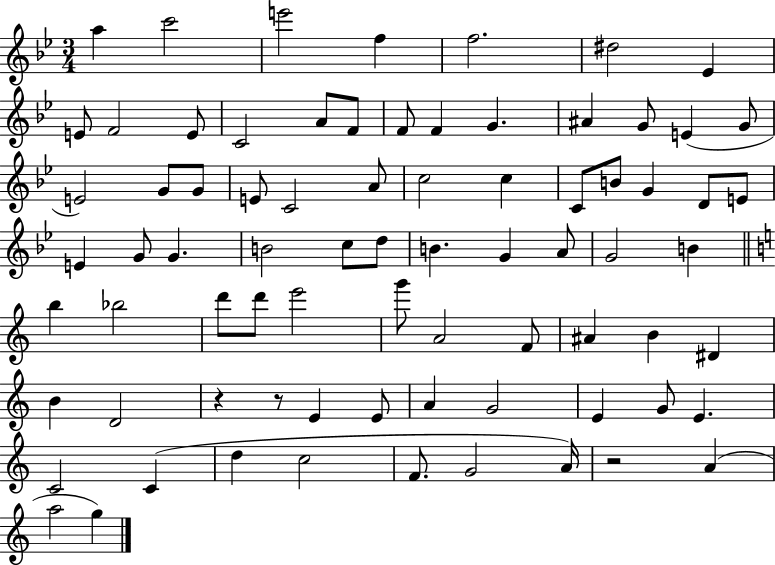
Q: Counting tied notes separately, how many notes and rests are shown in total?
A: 77